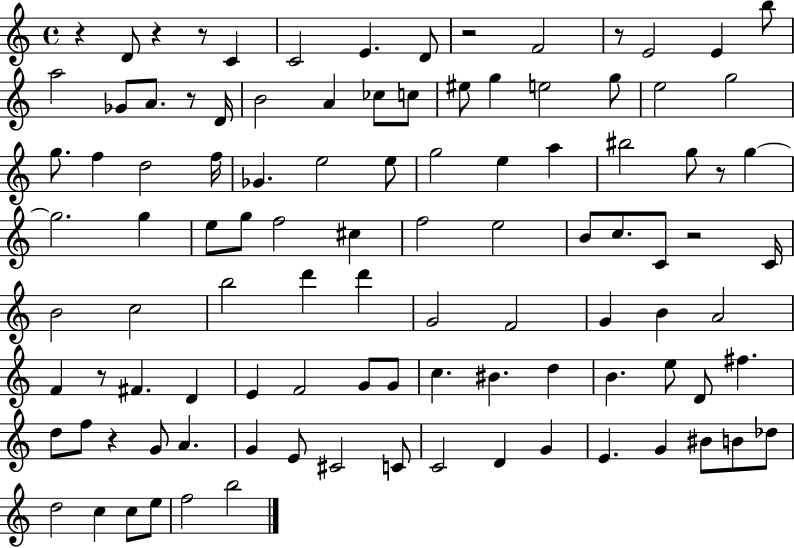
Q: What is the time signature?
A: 4/4